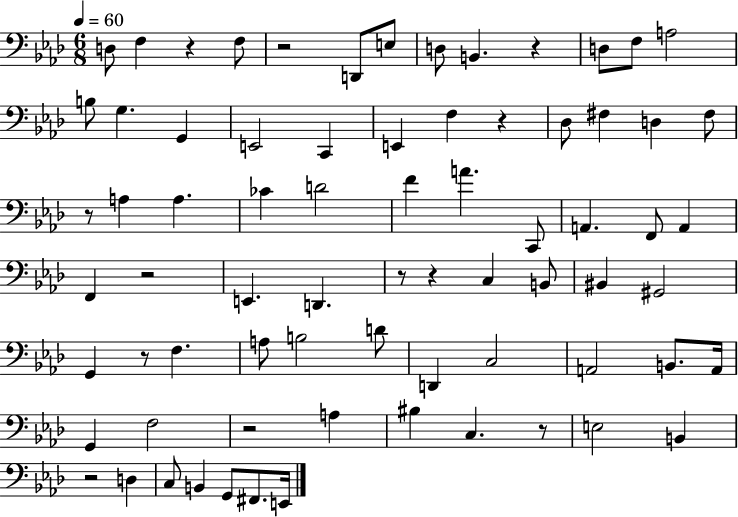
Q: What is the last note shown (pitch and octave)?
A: E2